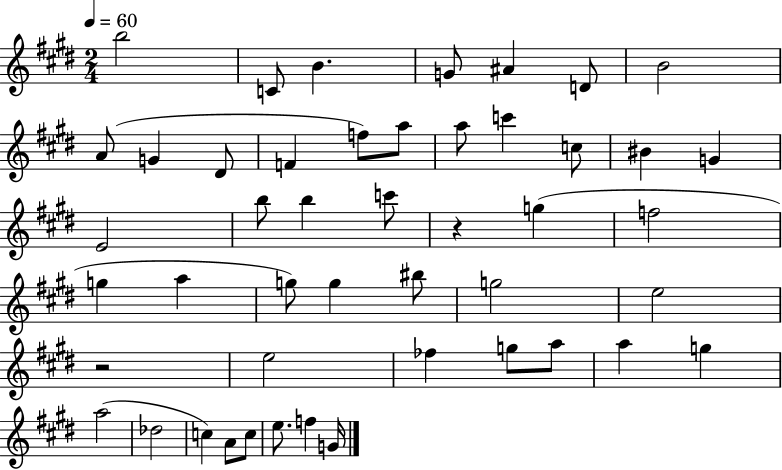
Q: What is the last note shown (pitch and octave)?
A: G4